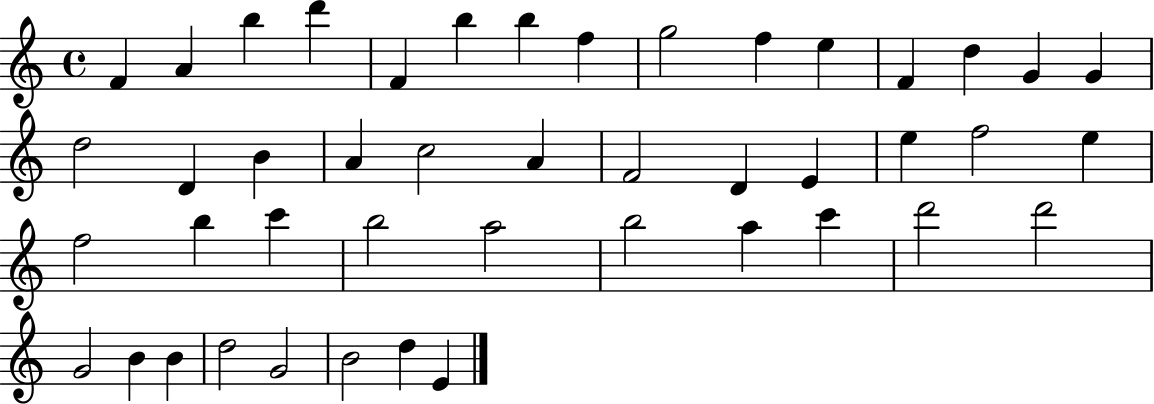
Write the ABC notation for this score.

X:1
T:
M:C
L:1/8
K:C
F2 A2 b2 d'2 | F2 b2 b2 f2 | g4 f2 e2 | F2 d2 G2 G2 |
d4 D2 B2 | A2 c4 A2 | F4 D2 E2 | e2 f4 e2 |
f4 b2 c'2 | b4 a4 | b4 a2 c'2 | d'4 d'4 |
G4 B2 B2 | d4 G4 | B4 d2 E2 |]